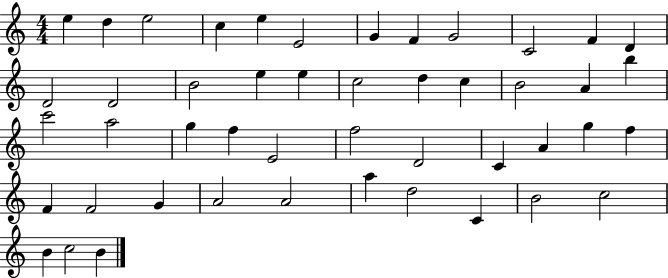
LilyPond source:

{
  \clef treble
  \numericTimeSignature
  \time 4/4
  \key c \major
  e''4 d''4 e''2 | c''4 e''4 e'2 | g'4 f'4 g'2 | c'2 f'4 d'4 | \break d'2 d'2 | b'2 e''4 e''4 | c''2 d''4 c''4 | b'2 a'4 b''4 | \break c'''2 a''2 | g''4 f''4 e'2 | f''2 d'2 | c'4 a'4 g''4 f''4 | \break f'4 f'2 g'4 | a'2 a'2 | a''4 d''2 c'4 | b'2 c''2 | \break b'4 c''2 b'4 | \bar "|."
}